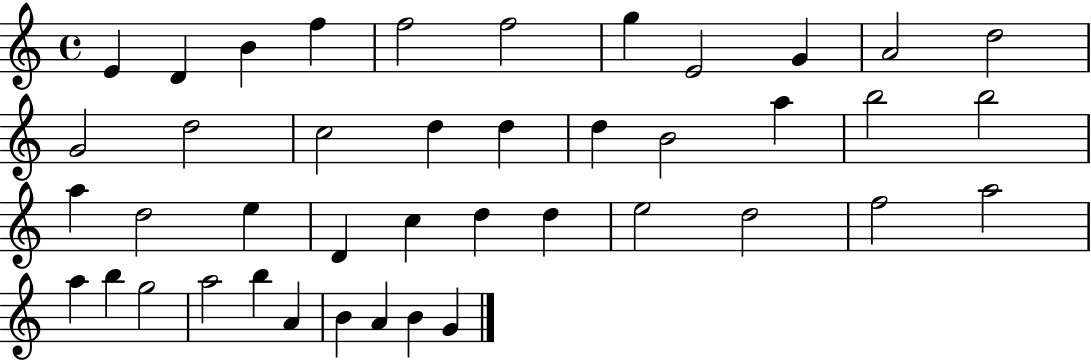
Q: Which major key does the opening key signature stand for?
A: C major